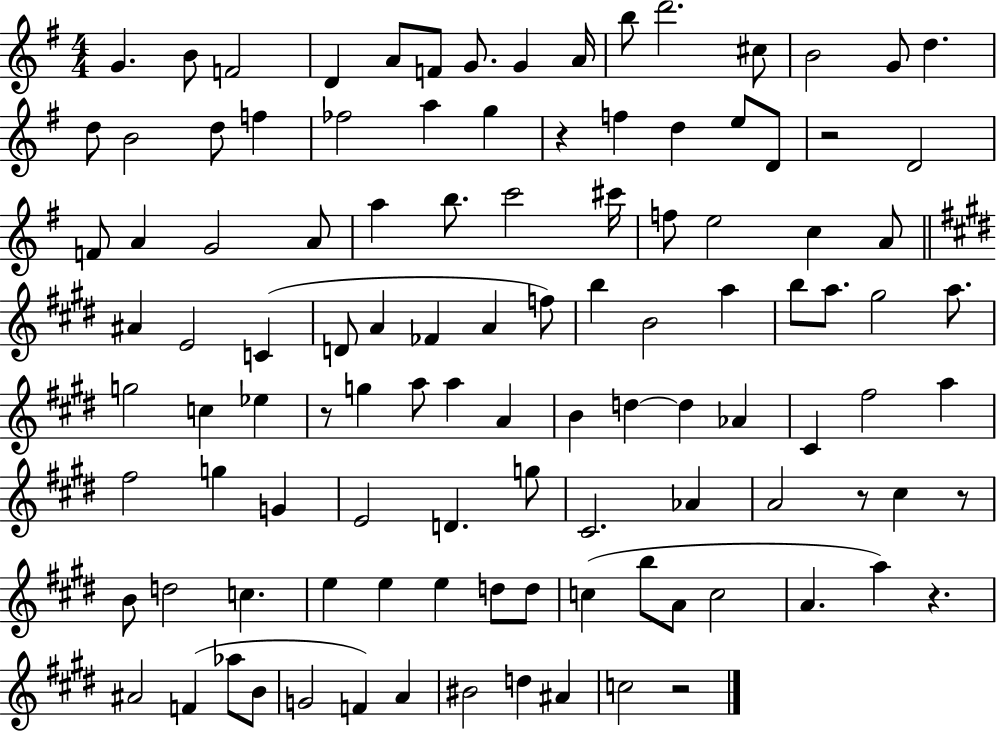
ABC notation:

X:1
T:
M:4/4
L:1/8
K:G
G3 B =F4 | D2 A =F G3/2 G2 A/2 | b d'6 ^c | B4 G d3 |
d B4 d =f2 | _f4 a2 g2 | z2 =f2 d2 e D | z4 D4 |
=F A2 G4 A | a2 b3/2 c'4 ^c'/2 | =f e4 c2 A ||
K:E
^A2 E4 (=C2 | =D A2 _F2 A2 =f) | b2 B4 a2 | b a3/2 g4 a3/2 |
=g4 =c2 _e2 | z =g2 a a2 A2 | B2 =d2- =d2 _A2 | C2 f4 a2 |
f4 =g2 =G2 | E4 =D3 =g | C6 _A2 | A4 z c2 z |
B =d4 =c3 | e2 e2 e2 =d =d | (=c2 b A =c4 | A3 a2) z3 |
^A4 (=F2 _a B | =G4 =F2) A2 | ^B4 =d2 ^A2 | =c4 z4 |]